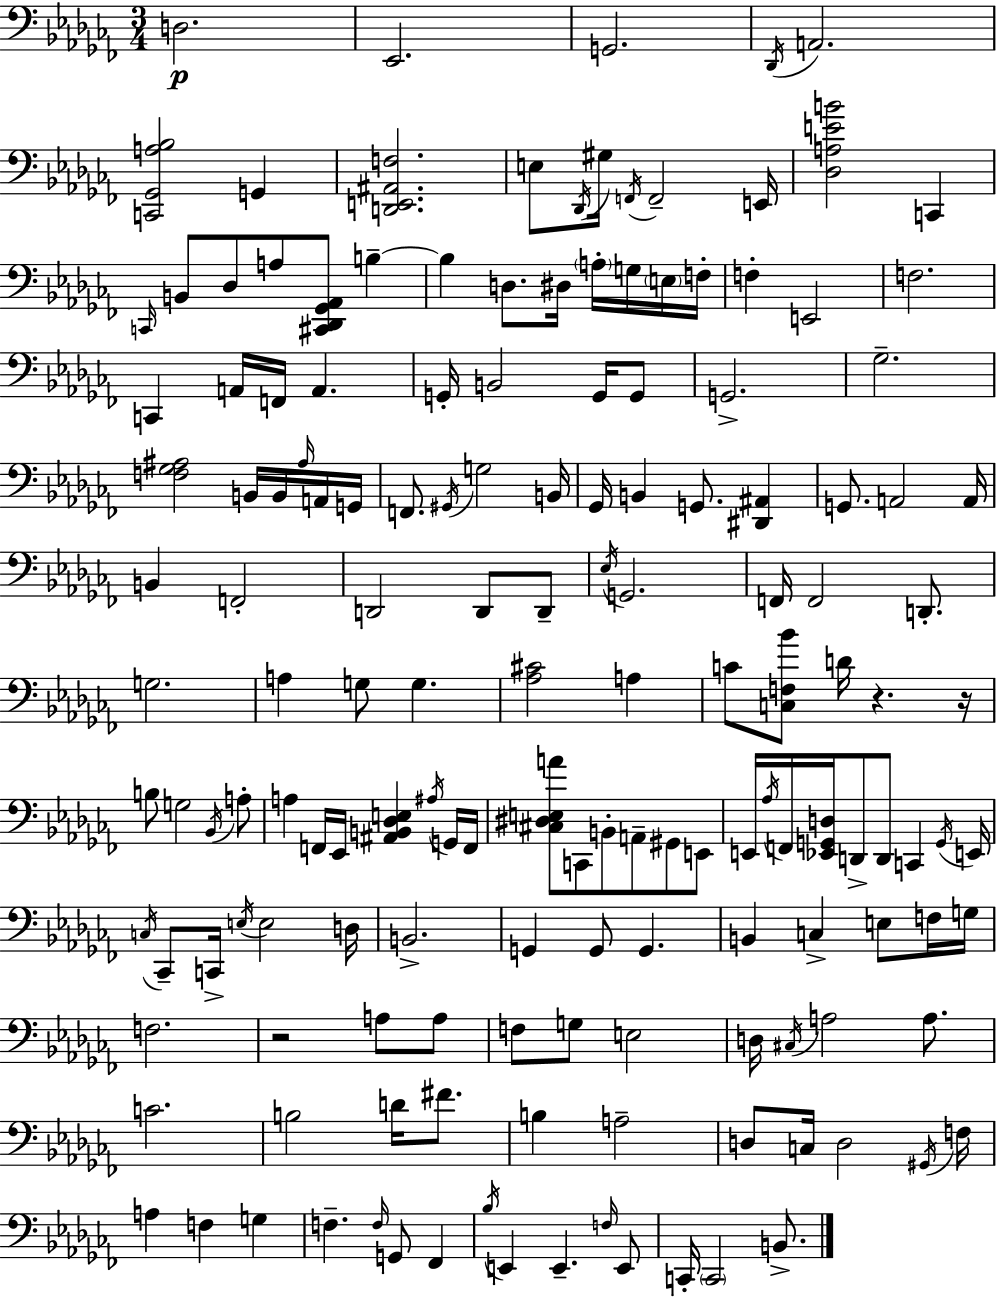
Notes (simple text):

D3/h. Eb2/h. G2/h. {Db2/s} A2/h. [C2,Gb2,A3,Bb3]/h G2/q [D2,E2,A#2,F3]/h. E3/e {Db2/s} G#3/s {F2/s} F2/h E2/s [Db3,A3,E4,B4]/h C2/q {C2/s} B2/e Db3/e A3/e [C#2,Db2,Gb2,Ab2]/e B3/q B3/q D3/e. D#3/s A3/s G3/s E3/s F3/s F3/q E2/h F3/h. C2/q A2/s F2/s A2/q. G2/s B2/h G2/s G2/e G2/h. Gb3/h. [F3,Gb3,A#3]/h B2/s B2/s {A#3/s} A2/s G2/s F2/e. {G#2/s} G3/h B2/s Gb2/s B2/q G2/e. [D#2,A#2]/q G2/e. A2/h A2/s B2/q F2/h D2/h D2/e D2/e {Eb3/s} G2/h. F2/s F2/h D2/e. G3/h. A3/q G3/e G3/q. [Ab3,C#4]/h A3/q C4/e [C3,F3,Bb4]/e D4/s R/q. R/s B3/e G3/h {Bb2/s} A3/e A3/q F2/s Eb2/s [A#2,B2,Db3,E3]/q {A#3/s} G2/s F2/s [C#3,D#3,E3,A4]/e C2/e B2/e A2/e G#2/e E2/e E2/s {Ab3/s} F2/s [Eb2,G2,D3]/s D2/e D2/e C2/q {G2/s} E2/s {C3/s} Cb2/e C2/s {E3/s} E3/h D3/s B2/h. G2/q G2/e G2/q. B2/q C3/q E3/e F3/s G3/s F3/h. R/h A3/e A3/e F3/e G3/e E3/h D3/s {C#3/s} A3/h A3/e. C4/h. B3/h D4/s F#4/e. B3/q A3/h D3/e C3/s D3/h {G#2/s} F3/s A3/q F3/q G3/q F3/q. {F3/s} G2/e Fb2/q {Bb3/s} E2/q E2/q. {F3/s} E2/e C2/s C2/h B2/e.